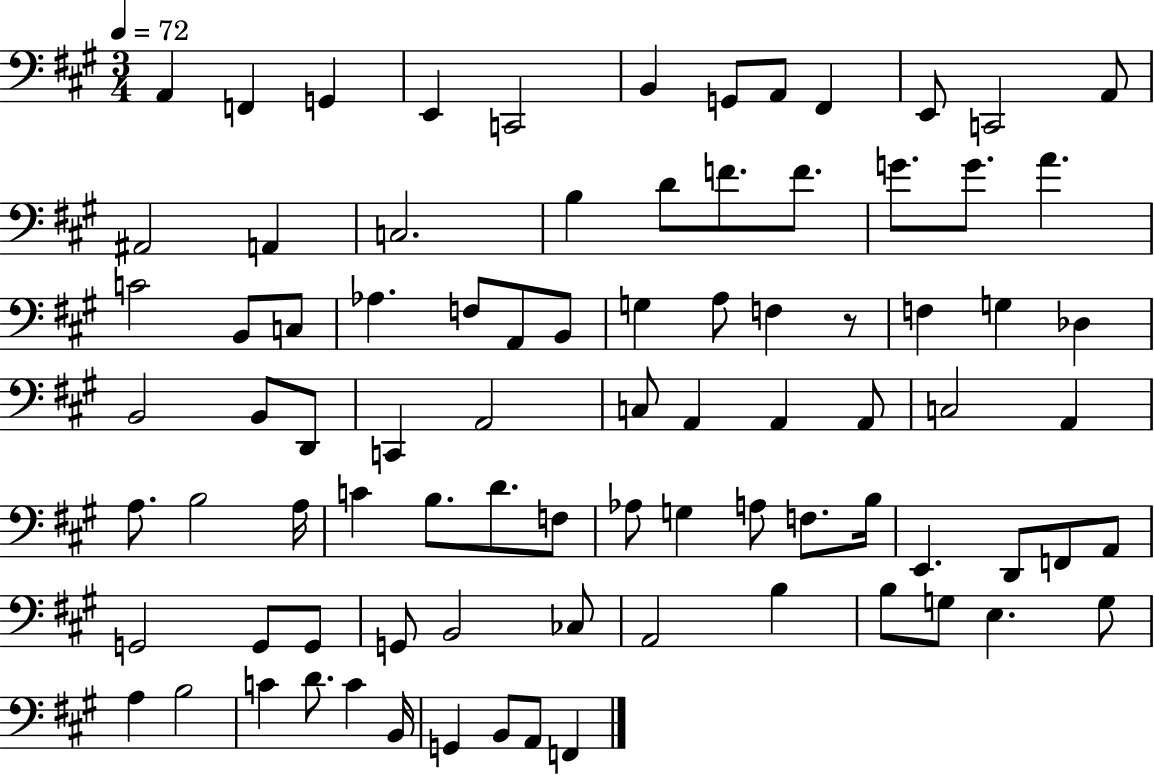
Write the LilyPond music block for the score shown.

{
  \clef bass
  \numericTimeSignature
  \time 3/4
  \key a \major
  \tempo 4 = 72
  a,4 f,4 g,4 | e,4 c,2 | b,4 g,8 a,8 fis,4 | e,8 c,2 a,8 | \break ais,2 a,4 | c2. | b4 d'8 f'8. f'8. | g'8. g'8. a'4. | \break c'2 b,8 c8 | aes4. f8 a,8 b,8 | g4 a8 f4 r8 | f4 g4 des4 | \break b,2 b,8 d,8 | c,4 a,2 | c8 a,4 a,4 a,8 | c2 a,4 | \break a8. b2 a16 | c'4 b8. d'8. f8 | aes8 g4 a8 f8. b16 | e,4. d,8 f,8 a,8 | \break g,2 g,8 g,8 | g,8 b,2 ces8 | a,2 b4 | b8 g8 e4. g8 | \break a4 b2 | c'4 d'8. c'4 b,16 | g,4 b,8 a,8 f,4 | \bar "|."
}